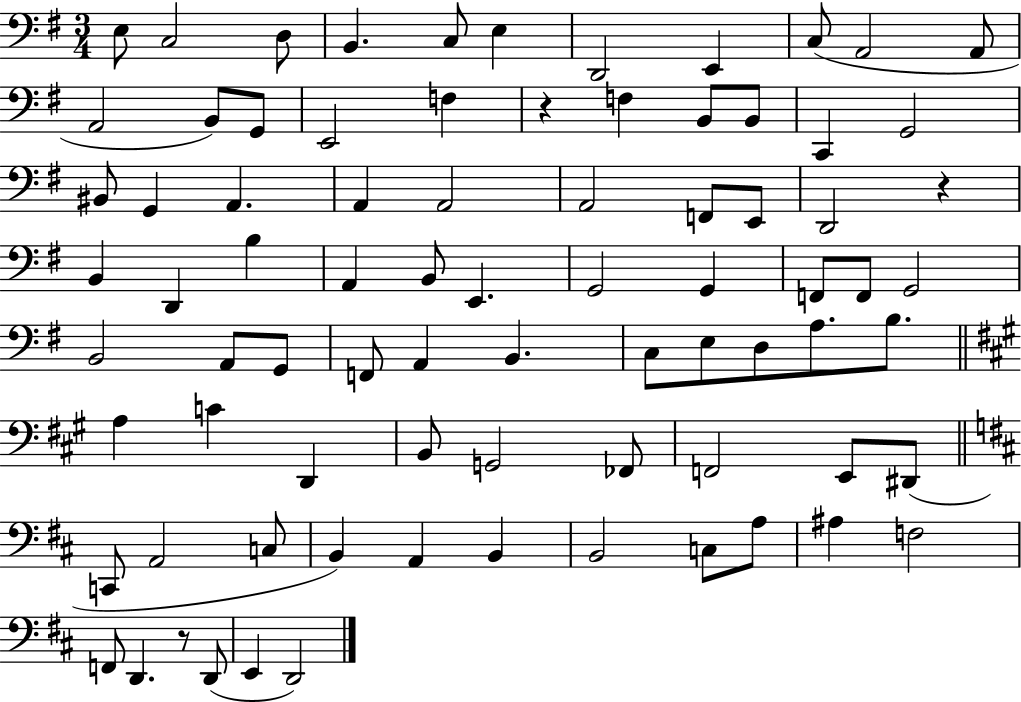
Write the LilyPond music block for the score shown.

{
  \clef bass
  \numericTimeSignature
  \time 3/4
  \key g \major
  e8 c2 d8 | b,4. c8 e4 | d,2 e,4 | c8( a,2 a,8 | \break a,2 b,8) g,8 | e,2 f4 | r4 f4 b,8 b,8 | c,4 g,2 | \break bis,8 g,4 a,4. | a,4 a,2 | a,2 f,8 e,8 | d,2 r4 | \break b,4 d,4 b4 | a,4 b,8 e,4. | g,2 g,4 | f,8 f,8 g,2 | \break b,2 a,8 g,8 | f,8 a,4 b,4. | c8 e8 d8 a8. b8. | \bar "||" \break \key a \major a4 c'4 d,4 | b,8 g,2 fes,8 | f,2 e,8 dis,8( | \bar "||" \break \key d \major c,8 a,2 c8 | b,4) a,4 b,4 | b,2 c8 a8 | ais4 f2 | \break f,8 d,4. r8 d,8( | e,4 d,2) | \bar "|."
}